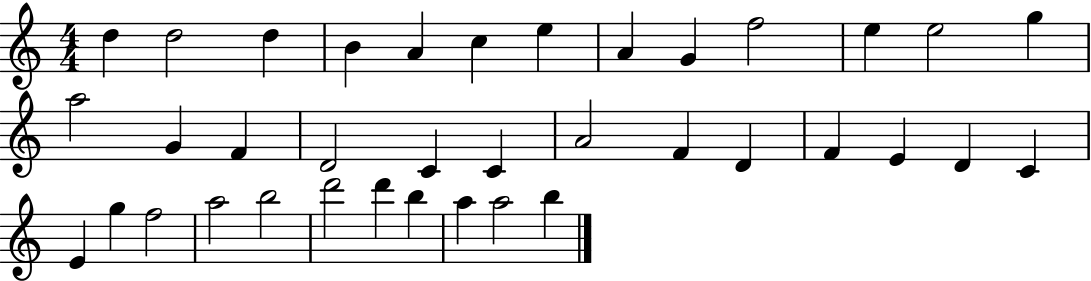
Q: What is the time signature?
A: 4/4